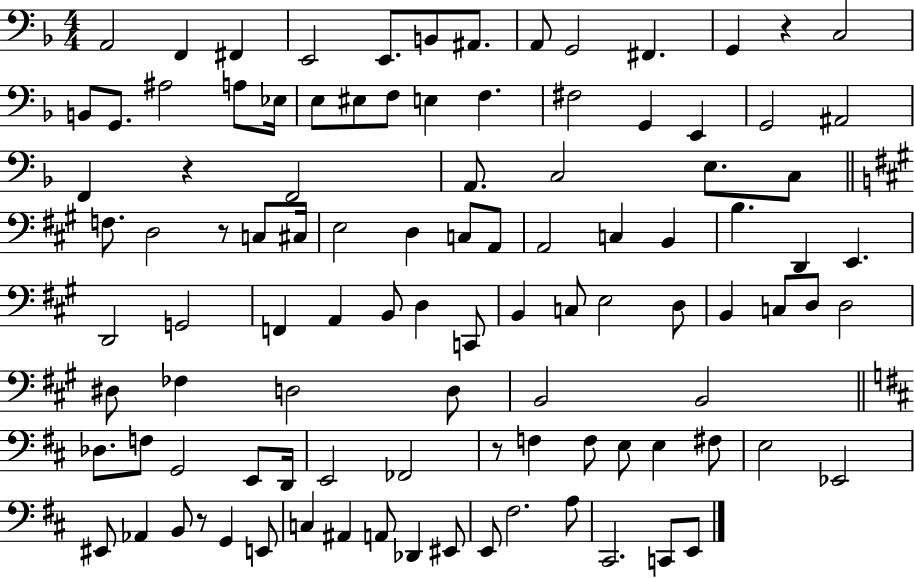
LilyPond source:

{
  \clef bass
  \numericTimeSignature
  \time 4/4
  \key f \major
  a,2 f,4 fis,4 | e,2 e,8. b,8 ais,8. | a,8 g,2 fis,4. | g,4 r4 c2 | \break b,8 g,8. ais2 a8 ees16 | e8 eis8 f8 e4 f4. | fis2 g,4 e,4 | g,2 ais,2 | \break f,4 r4 f,2 | a,8. c2 e8. c8 | \bar "||" \break \key a \major f8. d2 r8 c8 cis16 | e2 d4 c8 a,8 | a,2 c4 b,4 | b4. d,4 e,4. | \break d,2 g,2 | f,4 a,4 b,8 d4 c,8 | b,4 c8 e2 d8 | b,4 c8 d8 d2 | \break dis8 fes4 d2 d8 | b,2 b,2 | \bar "||" \break \key d \major des8. f8 g,2 e,8 d,16 | e,2 fes,2 | r8 f4 f8 e8 e4 fis8 | e2 ees,2 | \break eis,8 aes,4 b,8 r8 g,4 e,8 | c4 ais,4 a,8 des,4 eis,8 | e,8 fis2. a8 | cis,2. c,8 e,8 | \break \bar "|."
}